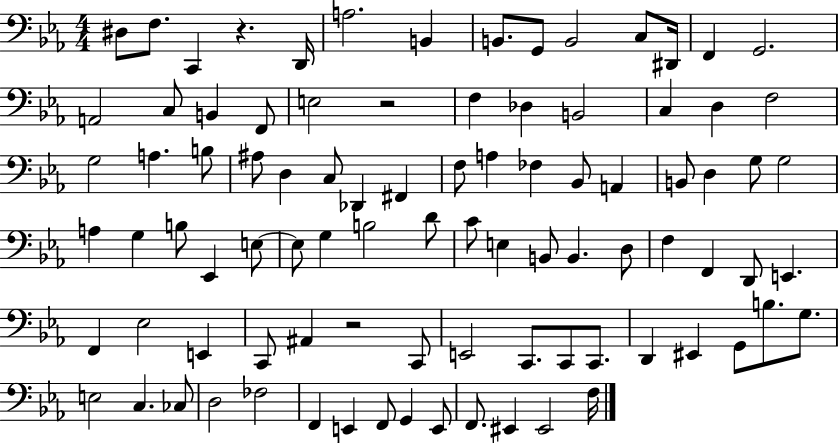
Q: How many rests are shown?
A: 3